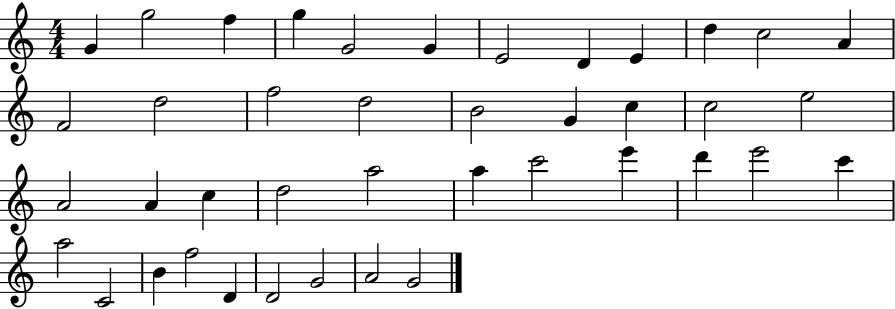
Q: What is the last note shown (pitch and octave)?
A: G4